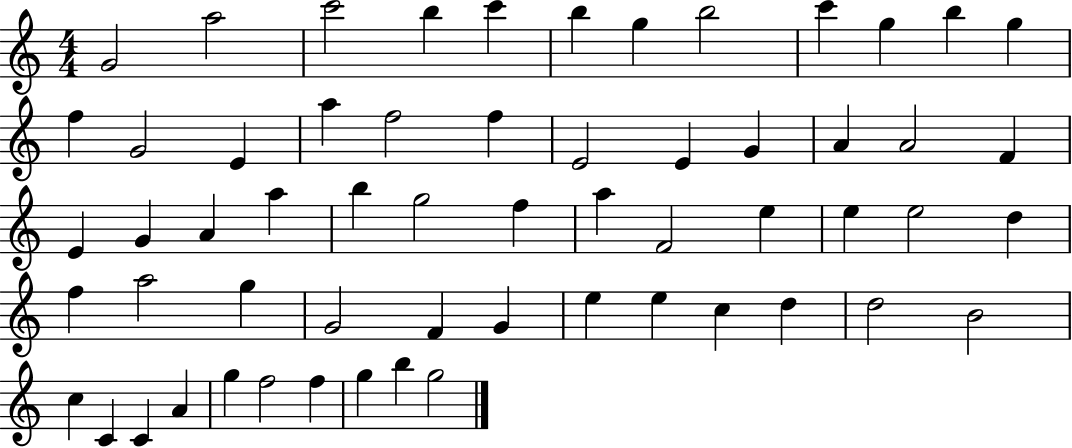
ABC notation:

X:1
T:
M:4/4
L:1/8
K:C
G4 a4 | c'4 b2 c'2 | b2 g2 b4 | c'2 g2 b2 g2 |
f2 G4 E2 | a2 f4 f2 | E4 E2 G2 | A2 A4 F2 |
E2 G2 A2 a2 | b2 g4 f2 | a2 F4 e2 | e2 e4 d2 |
f2 a4 g2 | G4 F2 G2 | e2 e2 c2 d2 | d4 B4 |
c2 C2 C2 A2 | g2 f4 f2 | g2 b2 g4 |]